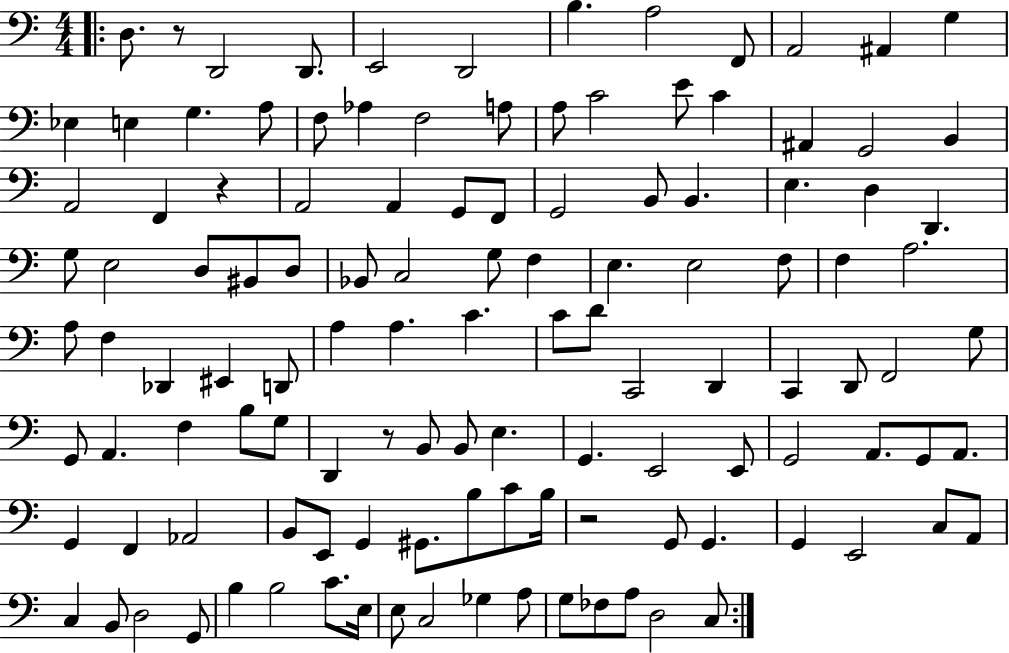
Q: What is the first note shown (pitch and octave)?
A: D3